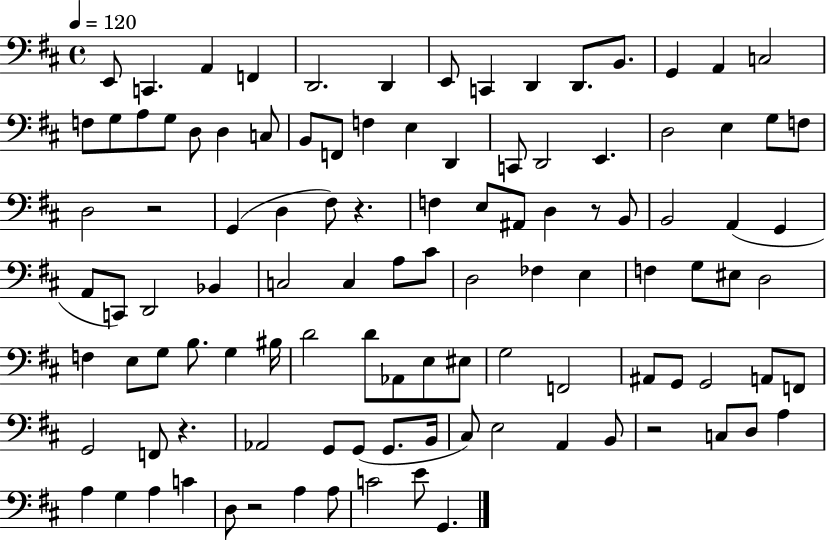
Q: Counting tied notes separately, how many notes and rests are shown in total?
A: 108